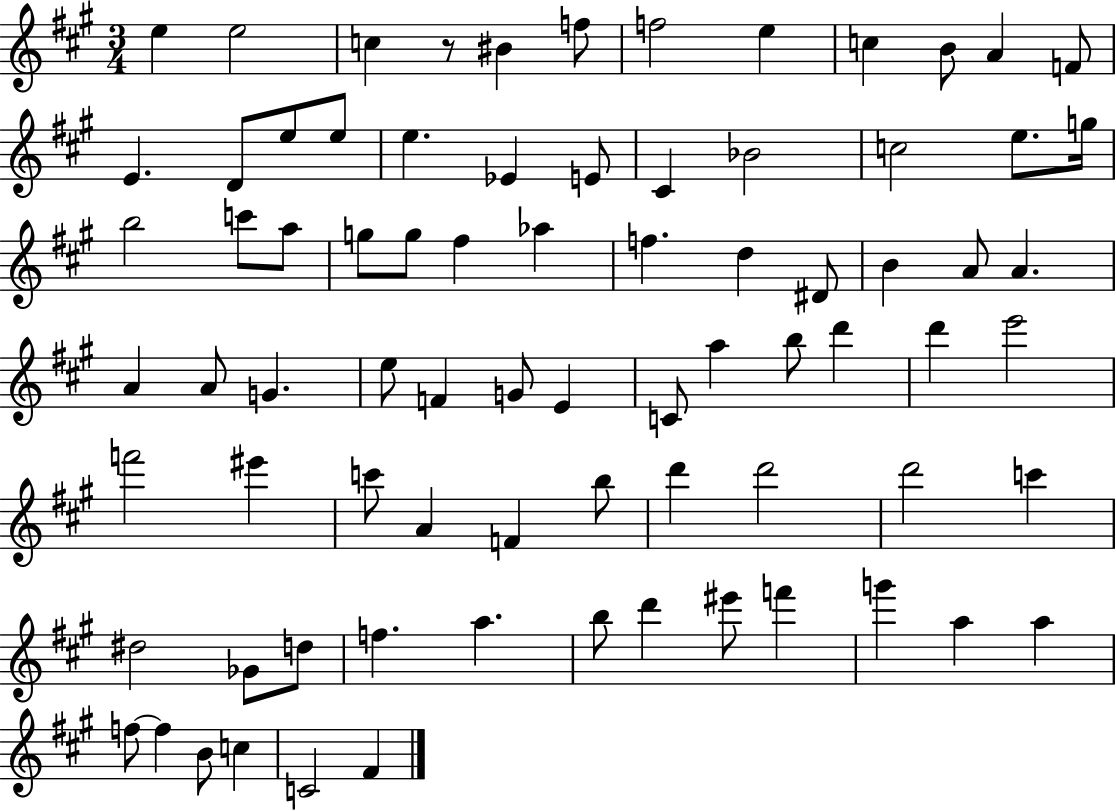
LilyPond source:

{
  \clef treble
  \numericTimeSignature
  \time 3/4
  \key a \major
  e''4 e''2 | c''4 r8 bis'4 f''8 | f''2 e''4 | c''4 b'8 a'4 f'8 | \break e'4. d'8 e''8 e''8 | e''4. ees'4 e'8 | cis'4 bes'2 | c''2 e''8. g''16 | \break b''2 c'''8 a''8 | g''8 g''8 fis''4 aes''4 | f''4. d''4 dis'8 | b'4 a'8 a'4. | \break a'4 a'8 g'4. | e''8 f'4 g'8 e'4 | c'8 a''4 b''8 d'''4 | d'''4 e'''2 | \break f'''2 eis'''4 | c'''8 a'4 f'4 b''8 | d'''4 d'''2 | d'''2 c'''4 | \break dis''2 ges'8 d''8 | f''4. a''4. | b''8 d'''4 eis'''8 f'''4 | g'''4 a''4 a''4 | \break f''8~ f''4 b'8 c''4 | c'2 fis'4 | \bar "|."
}